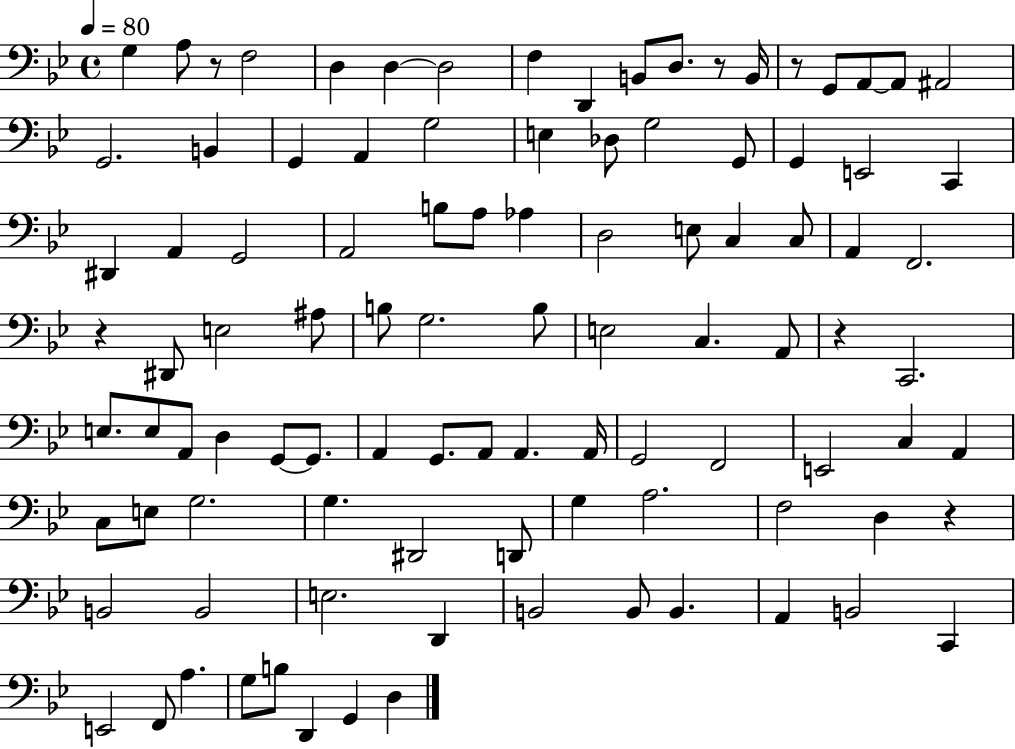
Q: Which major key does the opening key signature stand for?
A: Bb major